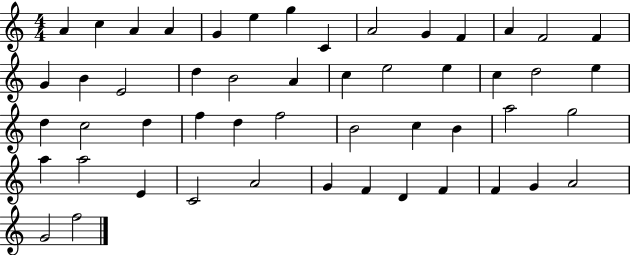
{
  \clef treble
  \numericTimeSignature
  \time 4/4
  \key c \major
  a'4 c''4 a'4 a'4 | g'4 e''4 g''4 c'4 | a'2 g'4 f'4 | a'4 f'2 f'4 | \break g'4 b'4 e'2 | d''4 b'2 a'4 | c''4 e''2 e''4 | c''4 d''2 e''4 | \break d''4 c''2 d''4 | f''4 d''4 f''2 | b'2 c''4 b'4 | a''2 g''2 | \break a''4 a''2 e'4 | c'2 a'2 | g'4 f'4 d'4 f'4 | f'4 g'4 a'2 | \break g'2 f''2 | \bar "|."
}